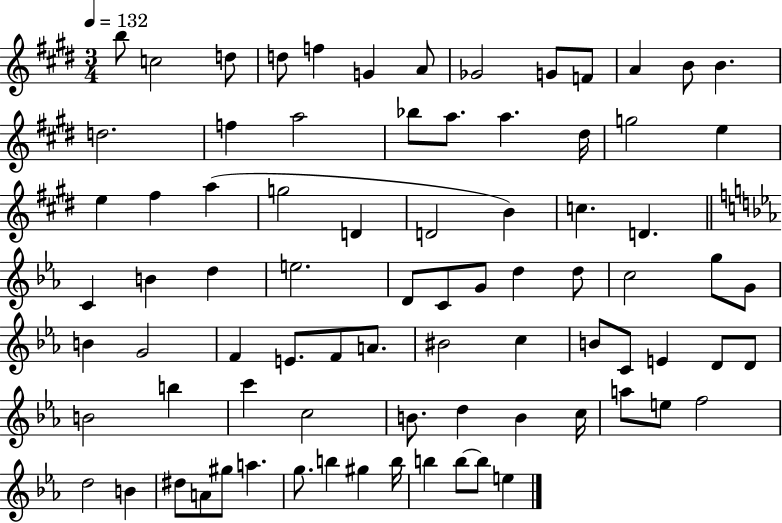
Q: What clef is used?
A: treble